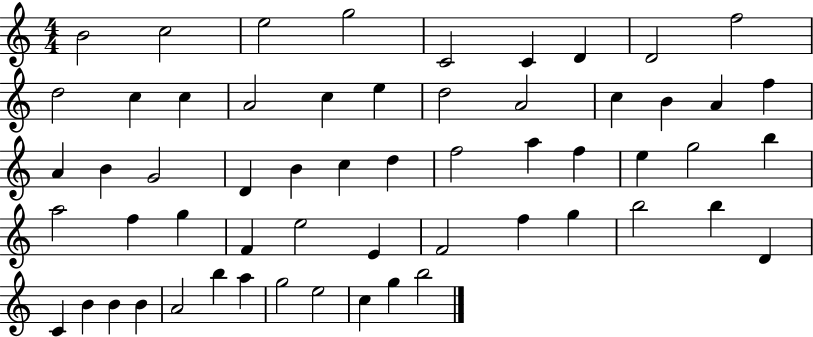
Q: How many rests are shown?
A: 0